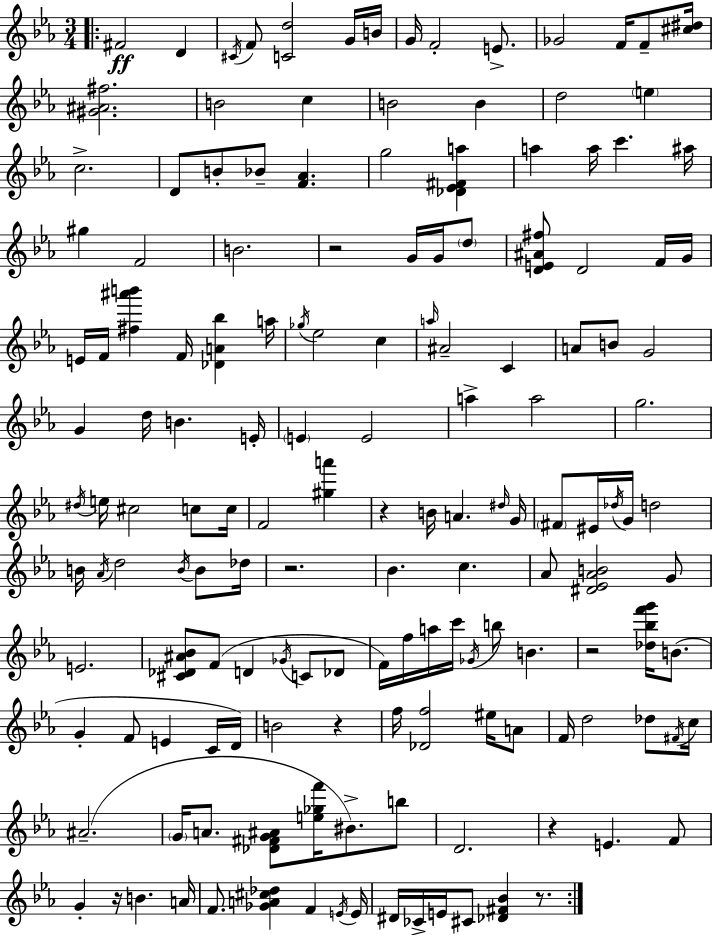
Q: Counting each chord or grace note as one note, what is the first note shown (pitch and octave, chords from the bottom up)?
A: F#4